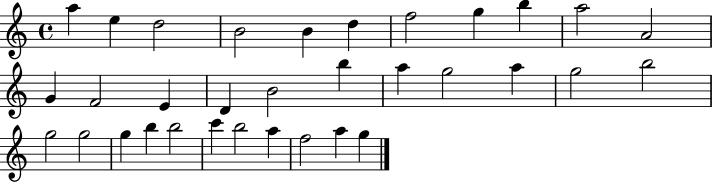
A5/q E5/q D5/h B4/h B4/q D5/q F5/h G5/q B5/q A5/h A4/h G4/q F4/h E4/q D4/q B4/h B5/q A5/q G5/h A5/q G5/h B5/h G5/h G5/h G5/q B5/q B5/h C6/q B5/h A5/q F5/h A5/q G5/q